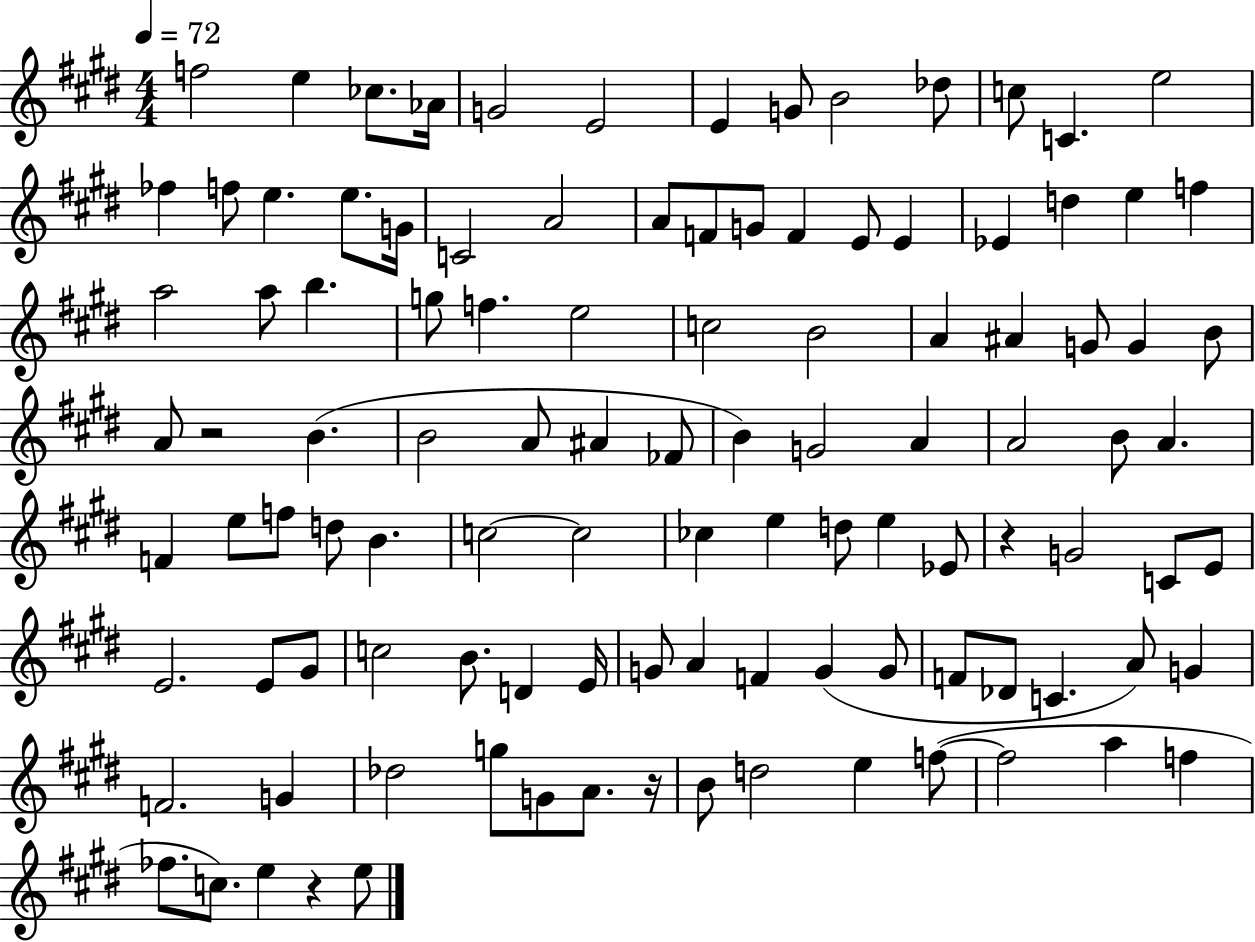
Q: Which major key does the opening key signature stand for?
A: E major